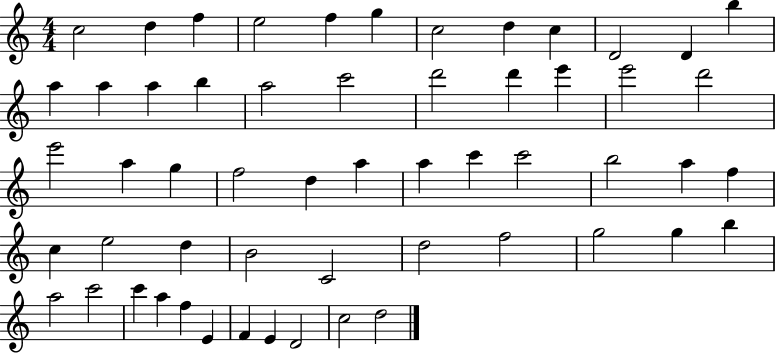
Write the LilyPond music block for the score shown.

{
  \clef treble
  \numericTimeSignature
  \time 4/4
  \key c \major
  c''2 d''4 f''4 | e''2 f''4 g''4 | c''2 d''4 c''4 | d'2 d'4 b''4 | \break a''4 a''4 a''4 b''4 | a''2 c'''2 | d'''2 d'''4 e'''4 | e'''2 d'''2 | \break e'''2 a''4 g''4 | f''2 d''4 a''4 | a''4 c'''4 c'''2 | b''2 a''4 f''4 | \break c''4 e''2 d''4 | b'2 c'2 | d''2 f''2 | g''2 g''4 b''4 | \break a''2 c'''2 | c'''4 a''4 f''4 e'4 | f'4 e'4 d'2 | c''2 d''2 | \break \bar "|."
}